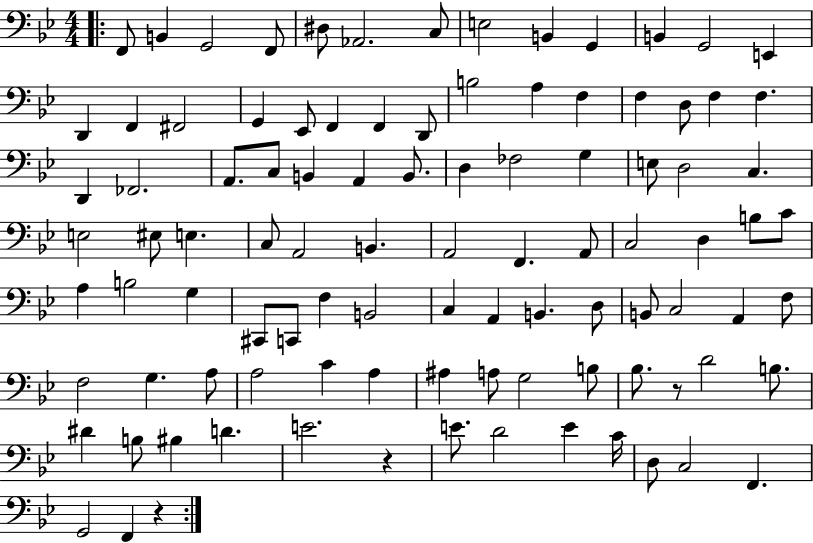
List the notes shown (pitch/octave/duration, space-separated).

F2/e B2/q G2/h F2/e D#3/e Ab2/h. C3/e E3/h B2/q G2/q B2/q G2/h E2/q D2/q F2/q F#2/h G2/q Eb2/e F2/q F2/q D2/e B3/h A3/q F3/q F3/q D3/e F3/q F3/q. D2/q Fb2/h. A2/e. C3/e B2/q A2/q B2/e. D3/q Fb3/h G3/q E3/e D3/h C3/q. E3/h E#3/e E3/q. C3/e A2/h B2/q. A2/h F2/q. A2/e C3/h D3/q B3/e C4/e A3/q B3/h G3/q C#2/e C2/e F3/q B2/h C3/q A2/q B2/q. D3/e B2/e C3/h A2/q F3/e F3/h G3/q. A3/e A3/h C4/q A3/q A#3/q A3/e G3/h B3/e Bb3/e. R/e D4/h B3/e. D#4/q B3/e B#3/q D4/q. E4/h. R/q E4/e. D4/h E4/q C4/s D3/e C3/h F2/q. G2/h F2/q R/q